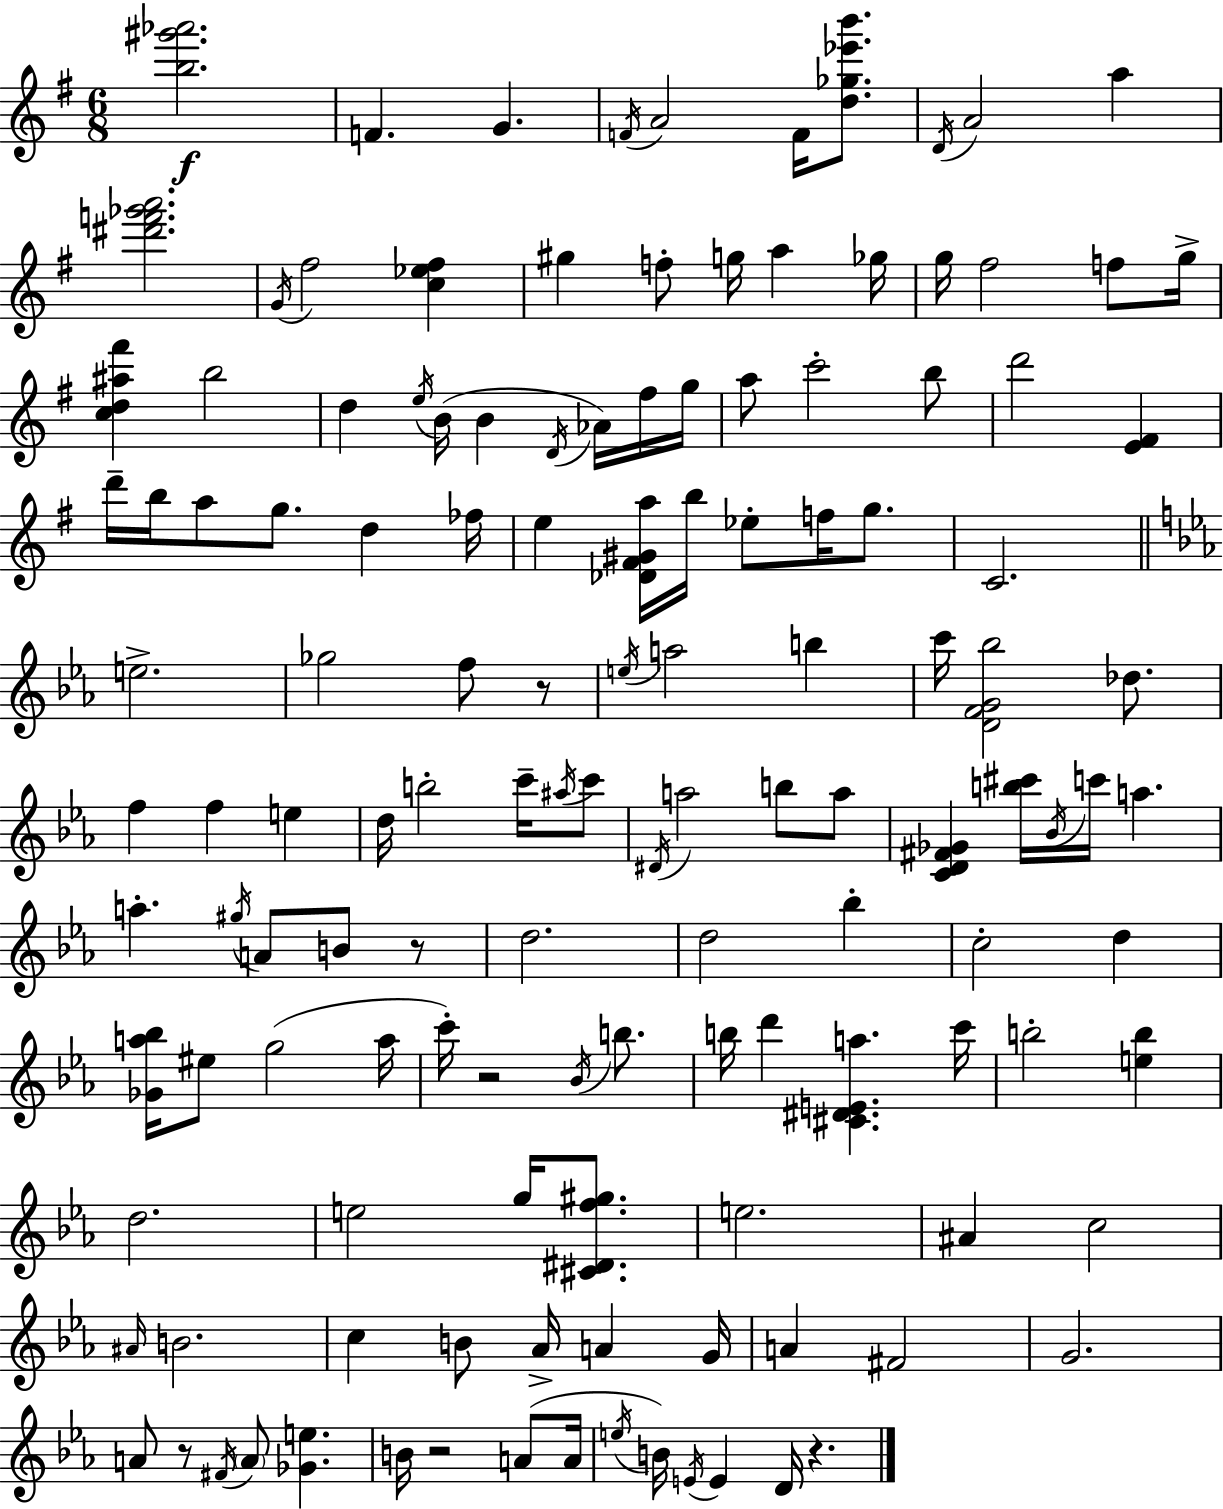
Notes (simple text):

[B5,G#6,Ab6]/h. F4/q. G4/q. {F4/s} A4/h F4/s [D5,Gb5,Eb6,B6]/e. {D4/s} A4/h A5/q [D#6,F6,Gb6,A6]/h. {G4/s} F#5/h [C5,Eb5,F#5]/q G#5/q F5/e G5/s A5/q Gb5/s G5/s F#5/h F5/e G5/s [C5,D5,A#5,F#6]/q B5/h D5/q {E5/s} B4/s B4/q {D4/s} Ab4/s F#5/s G5/s A5/e C6/h B5/e D6/h [E4,F#4]/q D6/s B5/s A5/e G5/e. D5/q Fb5/s E5/q [Db4,F#4,G#4,A5]/s B5/s Eb5/e F5/s G5/e. C4/h. E5/h. Gb5/h F5/e R/e {E5/s} A5/h B5/q C6/s [D4,F4,G4,Bb5]/h Db5/e. F5/q F5/q E5/q D5/s B5/h C6/s {A#5/s} C6/e {D#4/s} A5/h B5/e A5/e [C4,D4,F#4,Gb4]/q [B5,C#6]/s {Bb4/s} C6/s A5/q. A5/q. {G#5/s} A4/e B4/e R/e D5/h. D5/h Bb5/q C5/h D5/q [Gb4,A5,Bb5]/s E#5/e G5/h A5/s C6/s R/h {Bb4/s} B5/e. B5/s D6/q [C#4,D#4,E4,A5]/q. C6/s B5/h [E5,B5]/q D5/h. E5/h G5/s [C#4,D#4,F5,G#5]/e. E5/h. A#4/q C5/h {A#4/s} B4/h. C5/q B4/e Ab4/s A4/q G4/s A4/q F#4/h G4/h. A4/e R/e {F#4/s} A4/e [Gb4,E5]/q. B4/s R/h A4/e A4/s {E5/s} B4/s {E4/s} E4/q D4/s R/q.